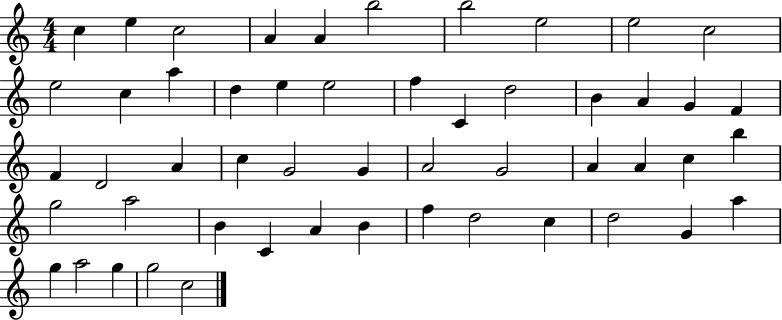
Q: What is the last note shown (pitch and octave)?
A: C5